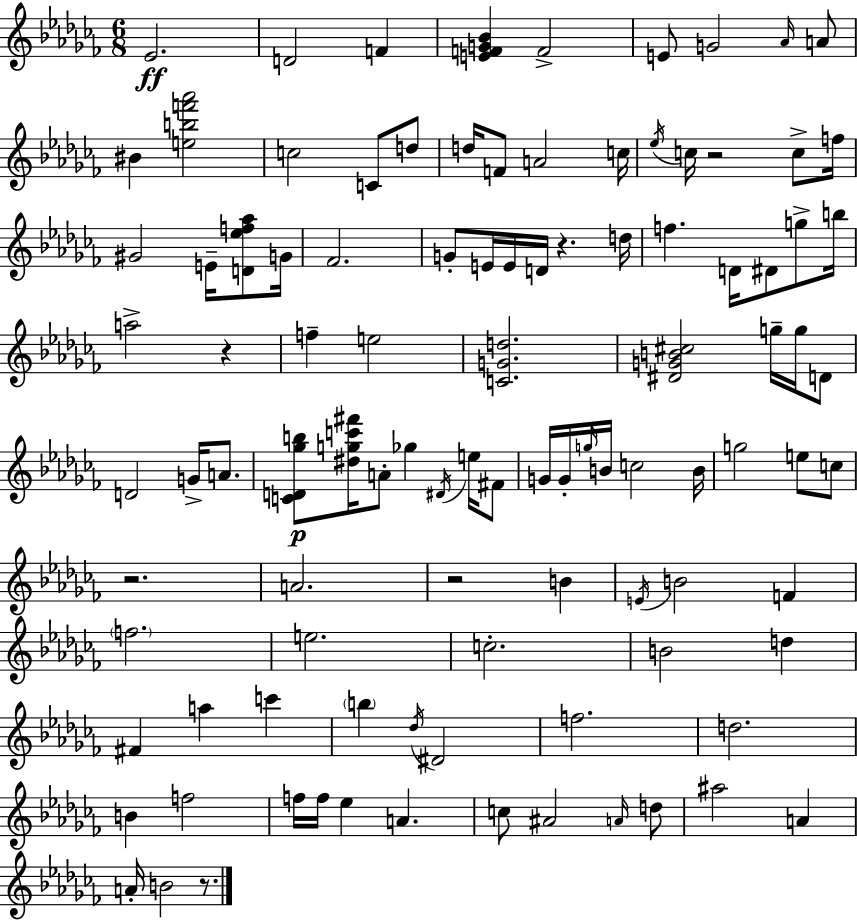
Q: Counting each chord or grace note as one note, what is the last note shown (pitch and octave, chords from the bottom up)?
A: B4